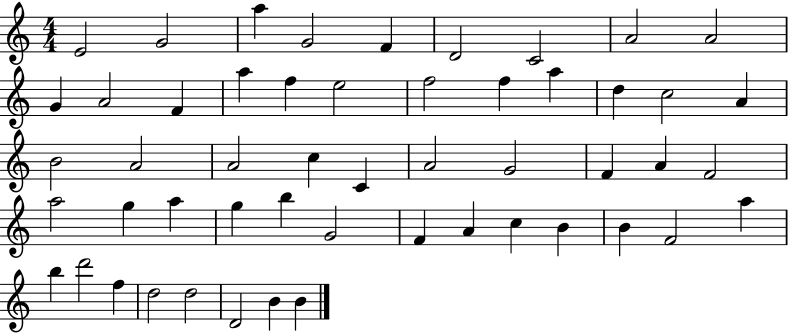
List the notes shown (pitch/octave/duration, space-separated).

E4/h G4/h A5/q G4/h F4/q D4/h C4/h A4/h A4/h G4/q A4/h F4/q A5/q F5/q E5/h F5/h F5/q A5/q D5/q C5/h A4/q B4/h A4/h A4/h C5/q C4/q A4/h G4/h F4/q A4/q F4/h A5/h G5/q A5/q G5/q B5/q G4/h F4/q A4/q C5/q B4/q B4/q F4/h A5/q B5/q D6/h F5/q D5/h D5/h D4/h B4/q B4/q